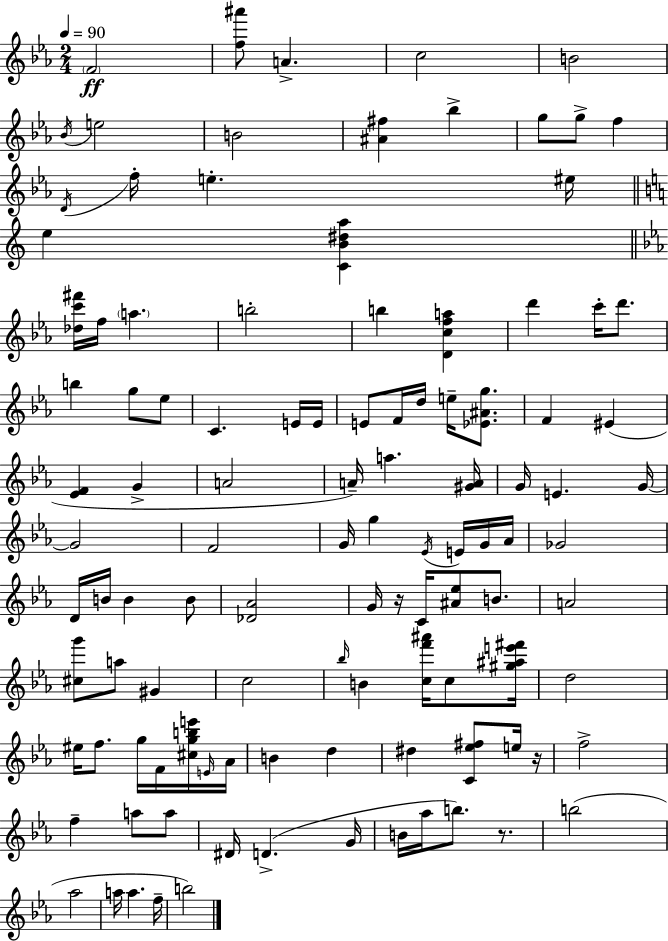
{
  \clef treble
  \numericTimeSignature
  \time 2/4
  \key ees \major
  \tempo 4 = 90
  \parenthesize f'2\ff | <f'' ais'''>8 a'4.-> | c''2 | b'2 | \break \acciaccatura { bes'16 } e''2 | b'2 | <ais' fis''>4 bes''4-> | g''8 g''8-> f''4 | \break \acciaccatura { d'16 } f''16-. e''4.-. eis''16 | \bar "||" \break \key c \major e''4 <c' b' dis'' a''>4 | \bar "||" \break \key ees \major <des'' c''' fis'''>16 f''16 \parenthesize a''4. | b''2-. | b''4 <d' c'' f'' a''>4 | d'''4 c'''16-. d'''8. | \break b''4 g''8 ees''8 | c'4. e'16 e'16 | e'8 f'16 d''16 e''16-- <ees' ais' g''>8. | f'4 eis'4( | \break <ees' f'>4 g'4-> | a'2 | a'16--) a''4. <gis' a'>16 | g'16 e'4. g'16~ | \break g'2 | f'2 | g'16 g''4 \acciaccatura { ees'16 } e'16 g'16 aes'16 | ges'2 | \break d'16 b'16 b'4 b'8 | <des' aes'>2 | g'16 r16 c'16 <ais' ees''>8 b'8. | a'2 | \break <cis'' g'''>8 a''8 gis'4 | c''2 | \grace { bes''16 } b'4 <c'' f''' ais'''>16 c''8 <gis'' ais'' e''' fis'''>16 | d''2 | \break eis''16 f''8. g''16 f'16 <cis'' g'' b'' e'''>16 \grace { e'16 } aes'16 | b'4 d''4 | dis''4 <c' ees'' fis''>8 e''16 r16 | f''2-> | \break f''4-- a''8 a''8 | dis'16 d'4.->( g'16 | b'16 aes''16 b''8.) r8. | b''2( | \break aes''2 | a''16 a''4. f''16-- | b''2) | \bar "|."
}